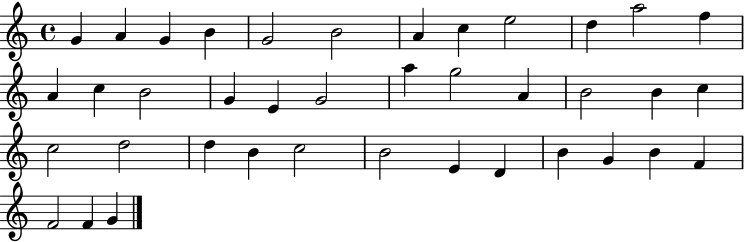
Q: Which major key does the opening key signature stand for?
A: C major